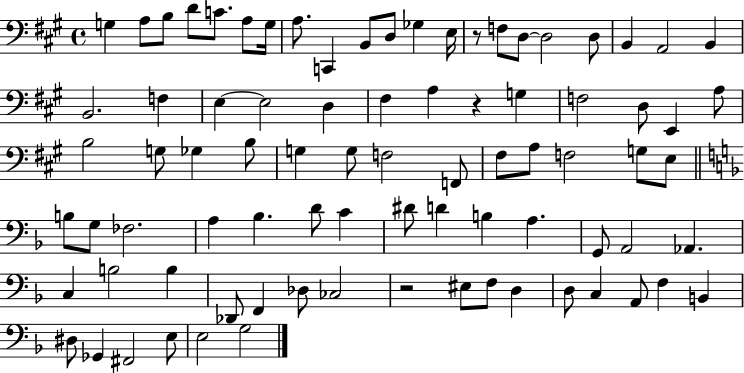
{
  \clef bass
  \time 4/4
  \defaultTimeSignature
  \key a \major
  g4 a8 b8 d'8 c'8. a8 g16 | a8. c,4 b,8 d8 ges4 e16 | r8 f8 d8~ d2 d8 | b,4 a,2 b,4 | \break b,2. f4 | e4~ e2 d4 | fis4 a4 r4 g4 | f2 d8 e,4 a8 | \break b2 g8 ges4 b8 | g4 g8 f2 f,8 | fis8 a8 f2 g8 e8 | \bar "||" \break \key f \major b8 g8 fes2. | a4 bes4. d'8 c'4 | dis'8 d'4 b4 a4. | g,8 a,2 aes,4. | \break c4 b2 b4 | des,8 f,4 des8 ces2 | r2 eis8 f8 d4 | d8 c4 a,8 f4 b,4 | \break dis8 ges,4 fis,2 e8 | e2 g2 | \bar "|."
}